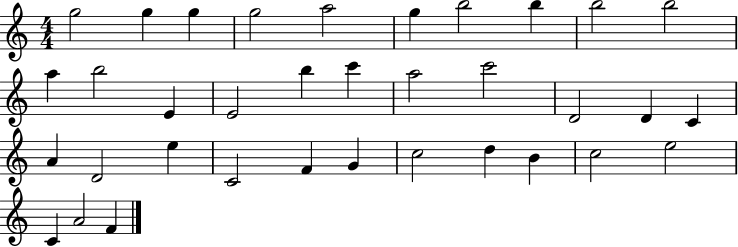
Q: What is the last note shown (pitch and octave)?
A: F4